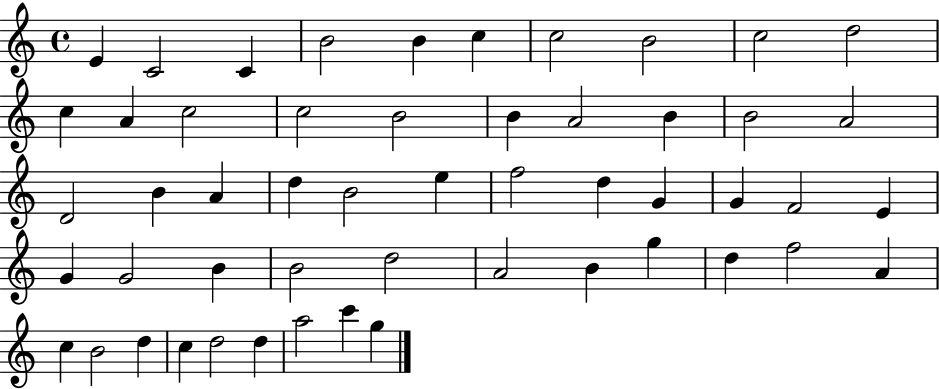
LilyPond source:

{
  \clef treble
  \time 4/4
  \defaultTimeSignature
  \key c \major
  e'4 c'2 c'4 | b'2 b'4 c''4 | c''2 b'2 | c''2 d''2 | \break c''4 a'4 c''2 | c''2 b'2 | b'4 a'2 b'4 | b'2 a'2 | \break d'2 b'4 a'4 | d''4 b'2 e''4 | f''2 d''4 g'4 | g'4 f'2 e'4 | \break g'4 g'2 b'4 | b'2 d''2 | a'2 b'4 g''4 | d''4 f''2 a'4 | \break c''4 b'2 d''4 | c''4 d''2 d''4 | a''2 c'''4 g''4 | \bar "|."
}